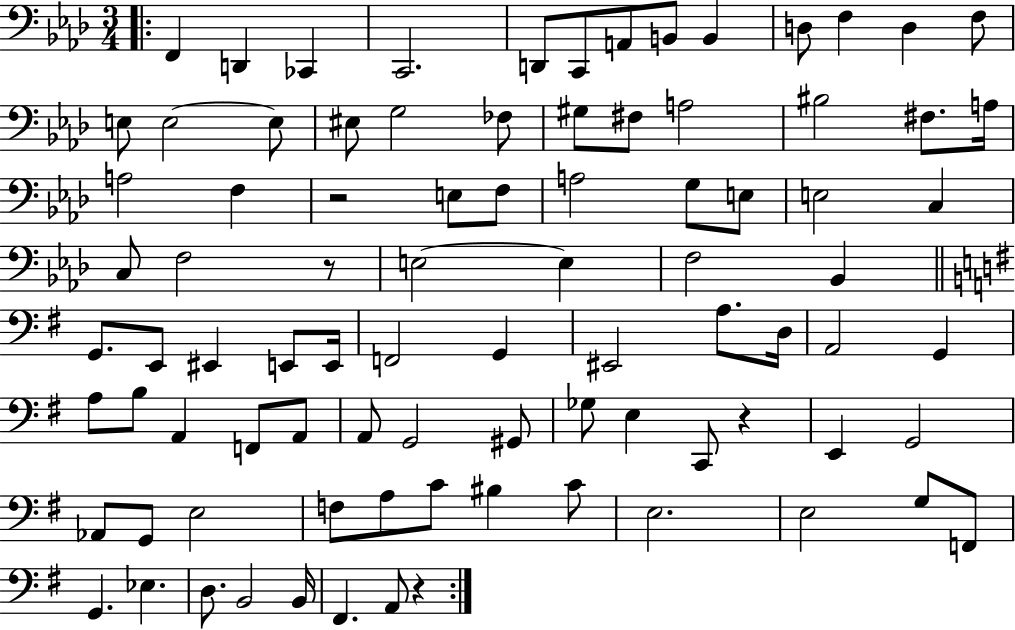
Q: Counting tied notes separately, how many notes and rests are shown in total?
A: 88